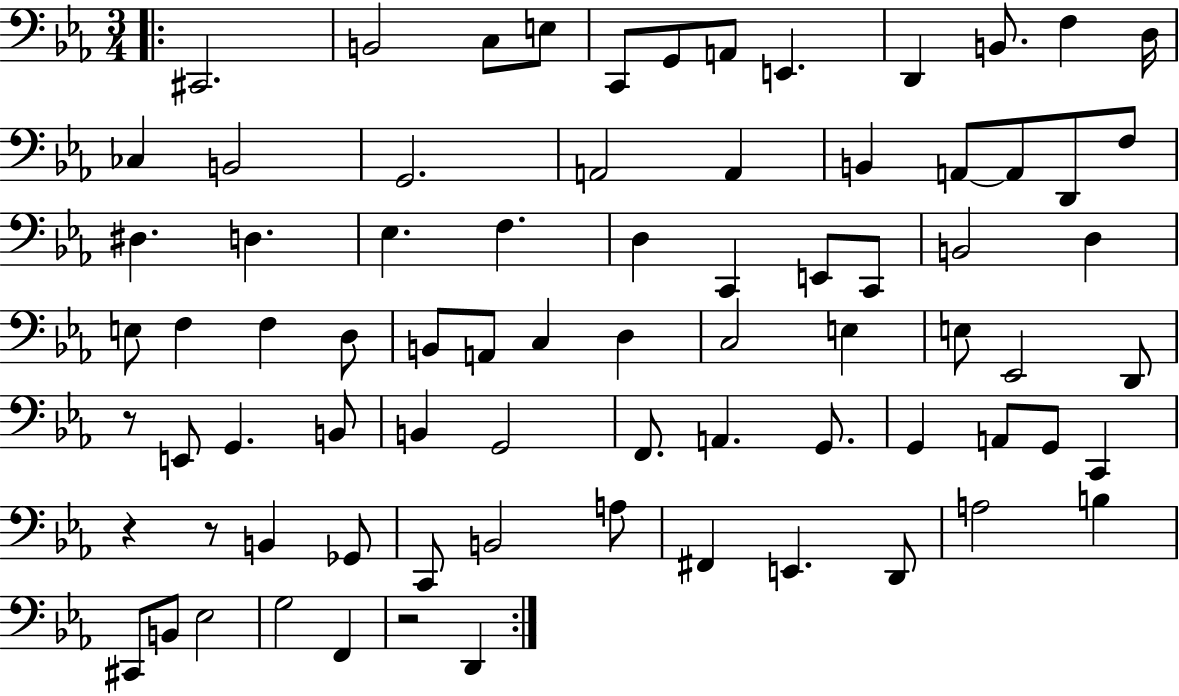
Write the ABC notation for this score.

X:1
T:
M:3/4
L:1/8
K:Eb clef=bass
|: ^C,,6 | =B,,4 C, =E, | C,, G,, =A,, =E,,3 | D,,2 =B,,3/2 F,2 D,/2 |
_C,2 =B,,4 | G,,6 | =A,,4 =A,,2 | =B,,2 =A,,- =A,, D,, F, |
^D,3 =D,3 | E,3 F,3 | D,2 C,,2 =E,, C,, | =B,,4 D,2 |
=E, F,2 F,2 D, | =B,, =A,, C,2 D,2 | C,4 =E,2 | =E, _E,,4 D,, |
z =E,, G,,3 =B,, | =B,,2 G,,4 | F,,3/2 =A,,3 G,,3/2 | G,,2 =A,, G,, C,,2 |
z2 z =B,,2 _G,, | C,, =B,,4 =A, | ^F,,2 =E,,3 D,, | =A,4 =B,2 |
^C,, =B,, E,4 | G,4 F,,2 | z4 D,,2 :|